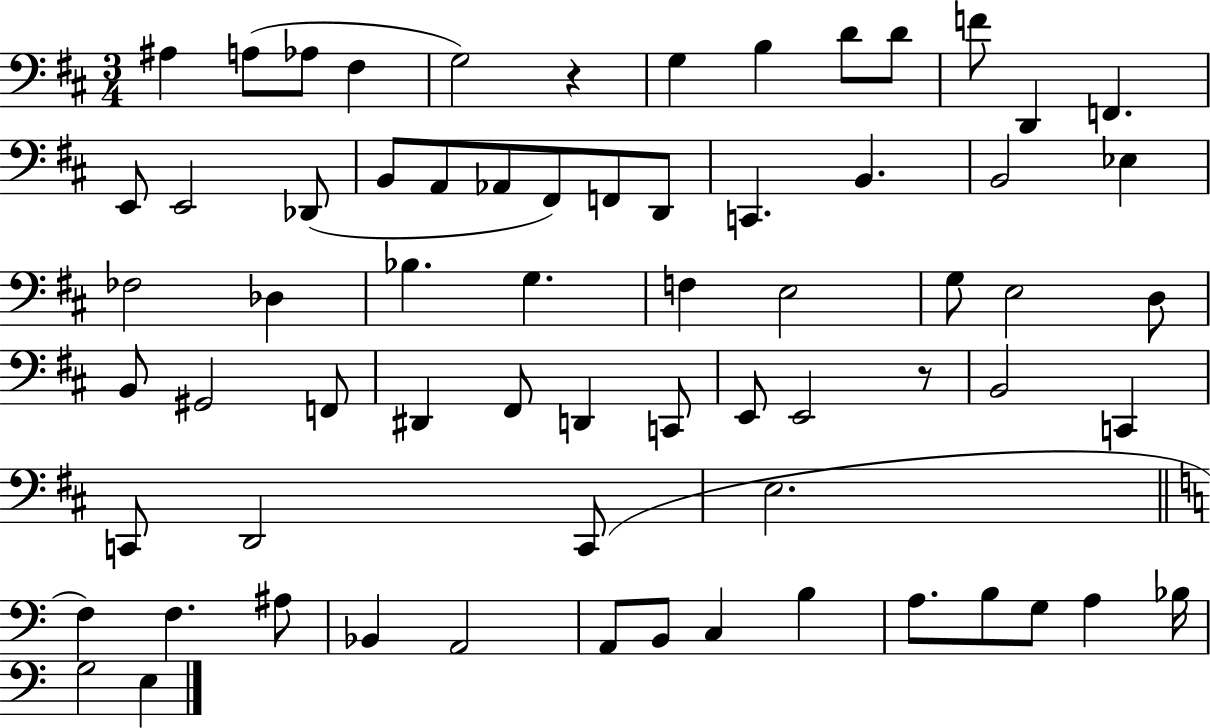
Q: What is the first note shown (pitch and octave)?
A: A#3